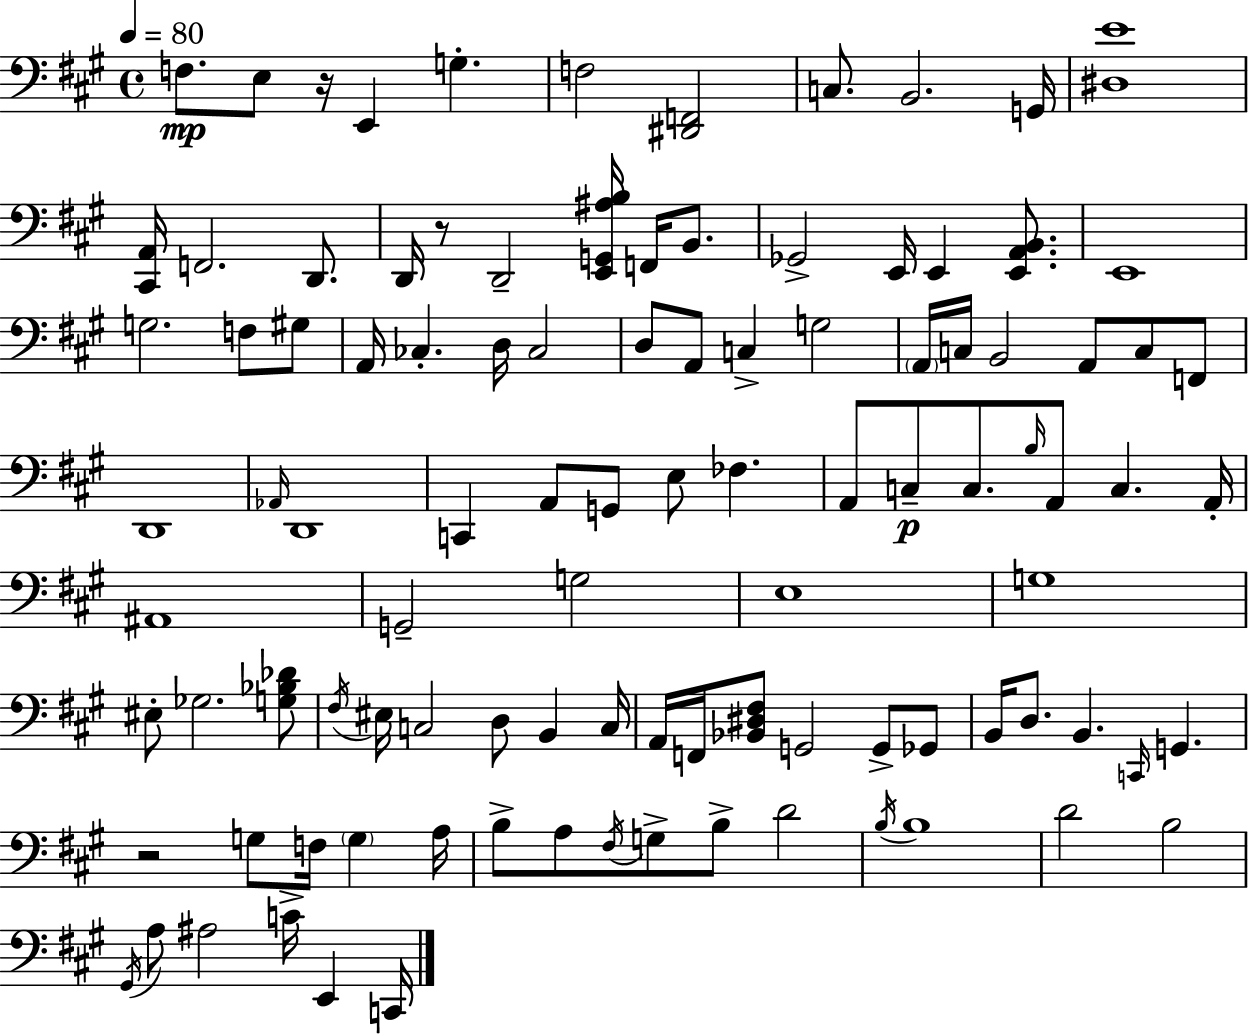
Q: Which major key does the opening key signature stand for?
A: A major